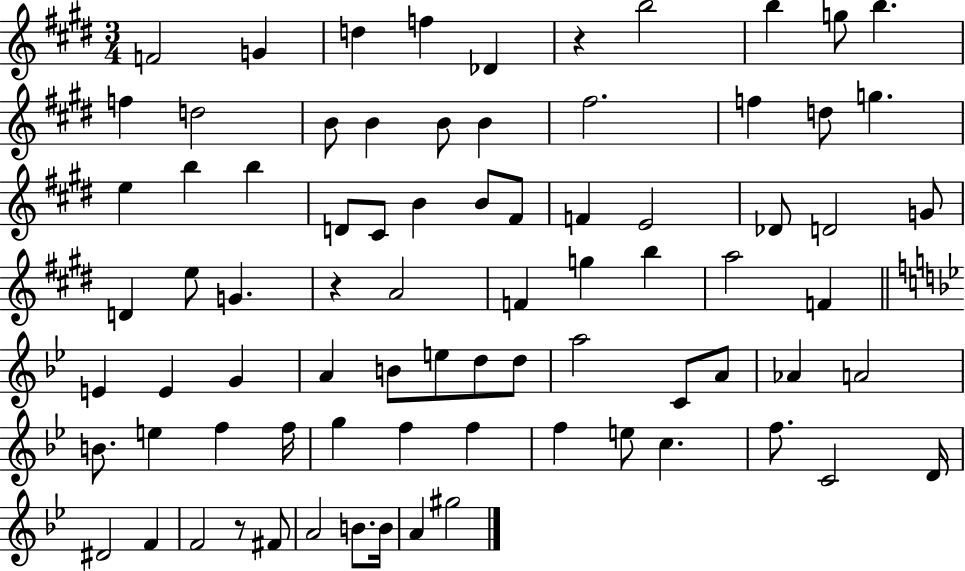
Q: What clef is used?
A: treble